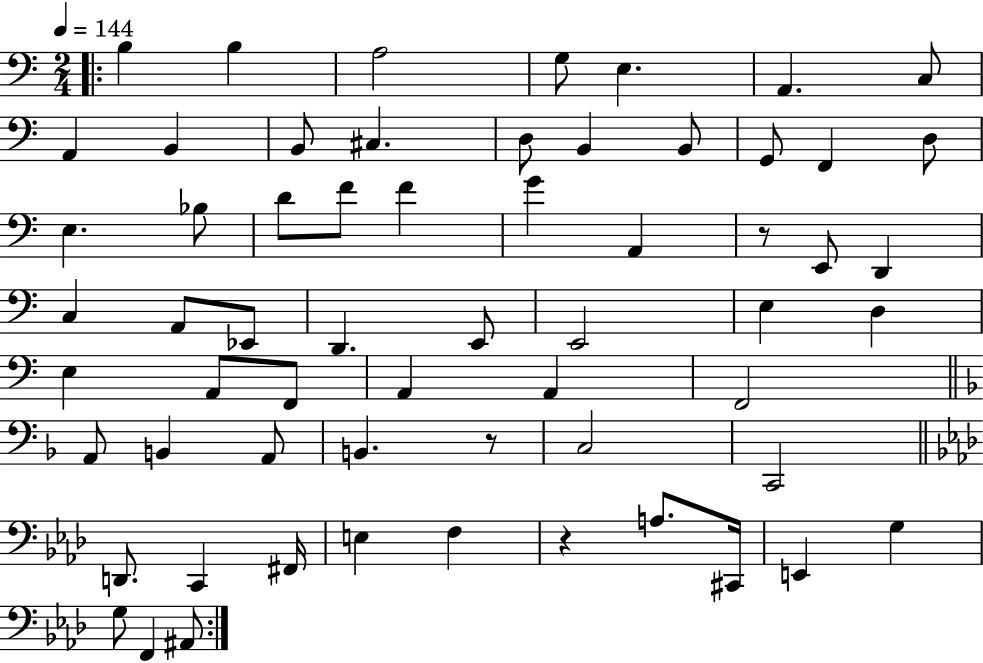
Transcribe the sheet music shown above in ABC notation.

X:1
T:
M:2/4
L:1/8
Q:1/4=144
K:C clef=bass
|: B,2 B,2 | A,4 | G, E,3 | A,,3 C, |
A,,2 B,,2 | B,, ^C,3 | D, B,,2 B,, | G,, F,,2 D, |
E,3 _B, | D F F2 | G2 A,,2 | z E,, D,,2 |
C,2 A,, _E,, | D,,3 E,, | E,,4 | E,2 D,2 |
E,2 A,, F,, | A,,2 A,,2 | F,,4 ||
K:F clef=bass
A,, =B,,2 A,, | =B,,3 z | C,4 | C,,4 ||
K:Ab clef=bass
=D,,3/2 C,,2 ^F,,/2 | =E,2 F,2 | z2 =A,3/2 ^C,,/2 | =E,,2 G,2 |
G, F,,2 ^A,, :|